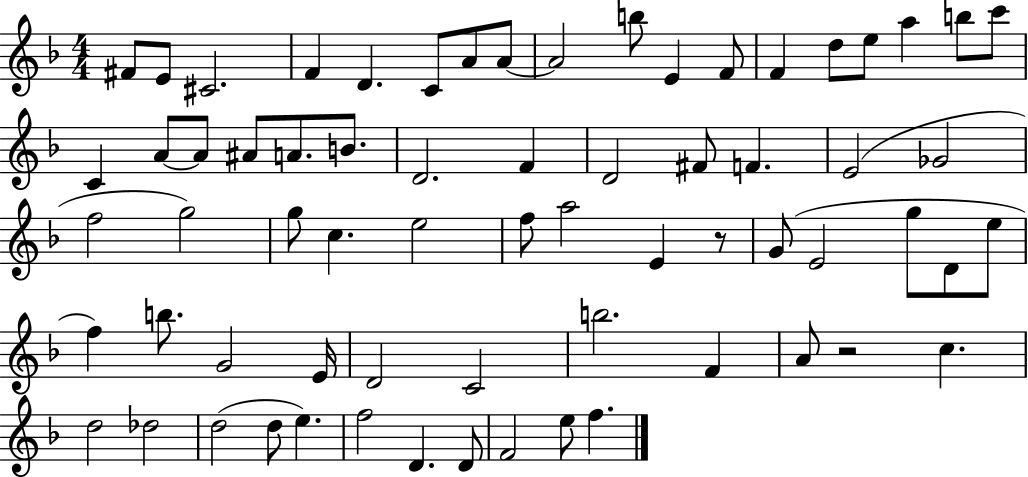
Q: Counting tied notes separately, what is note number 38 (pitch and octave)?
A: A5